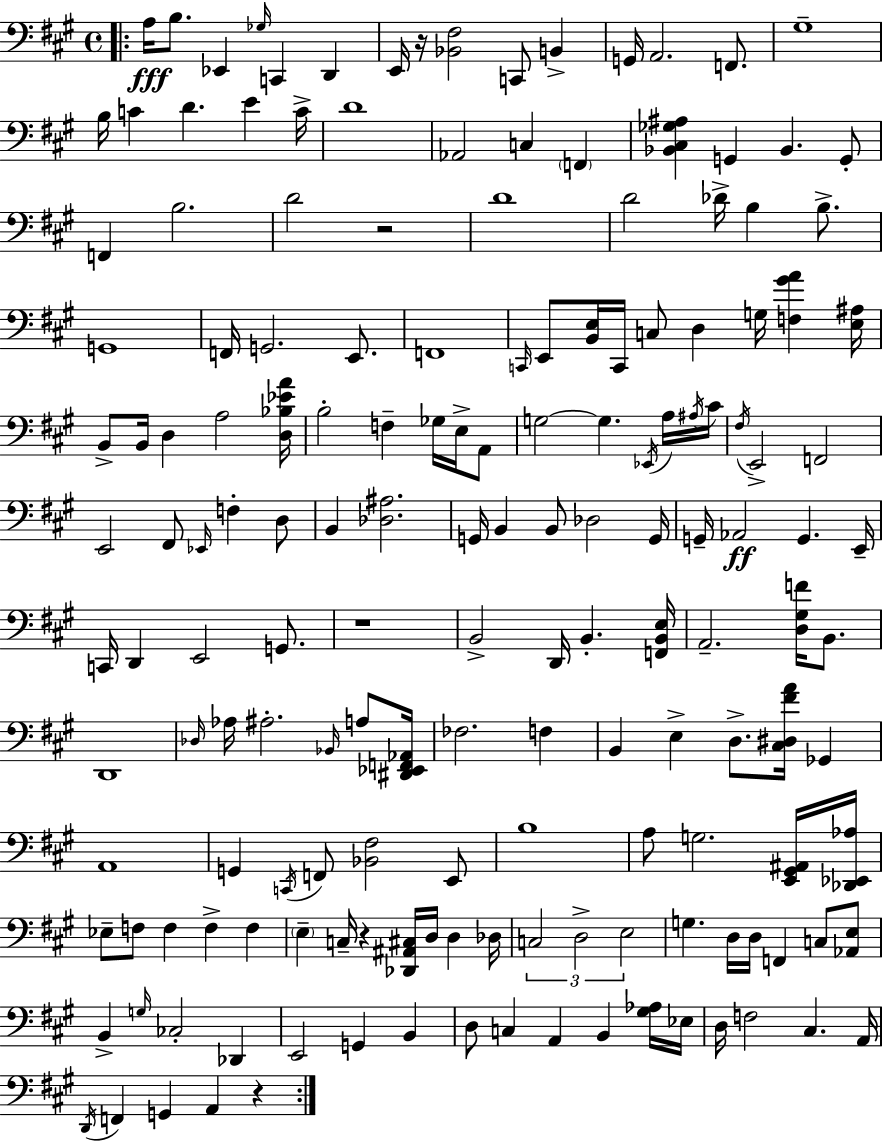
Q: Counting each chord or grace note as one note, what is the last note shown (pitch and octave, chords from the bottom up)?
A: A2